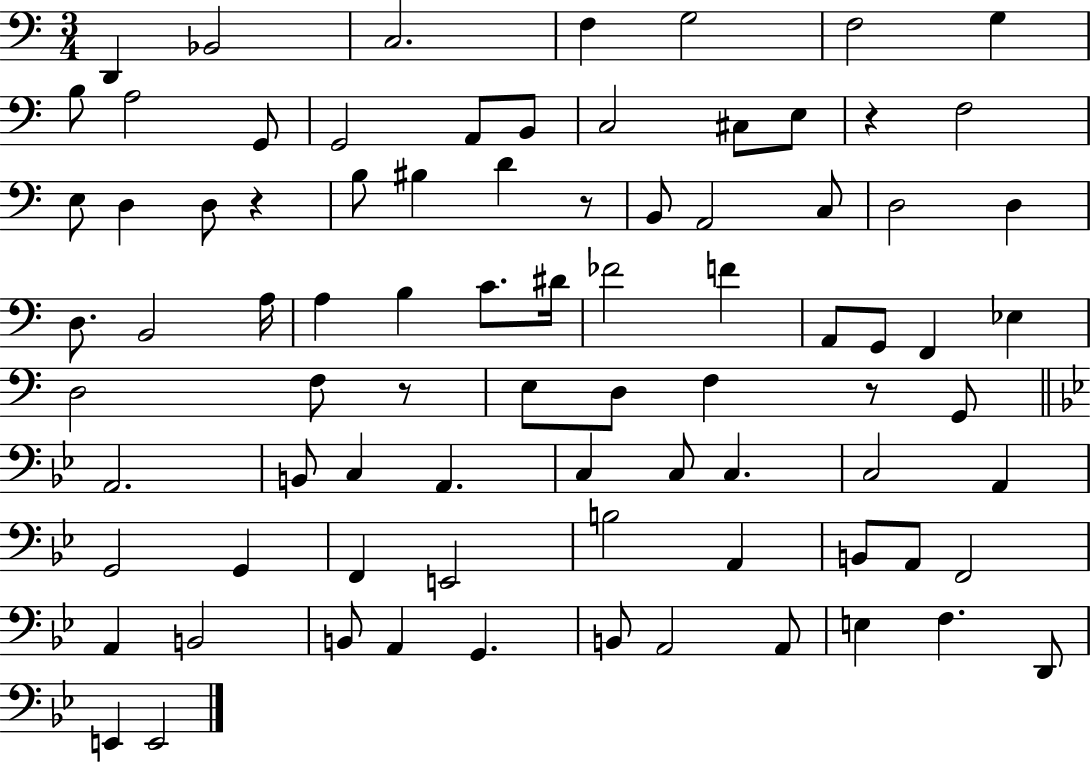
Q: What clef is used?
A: bass